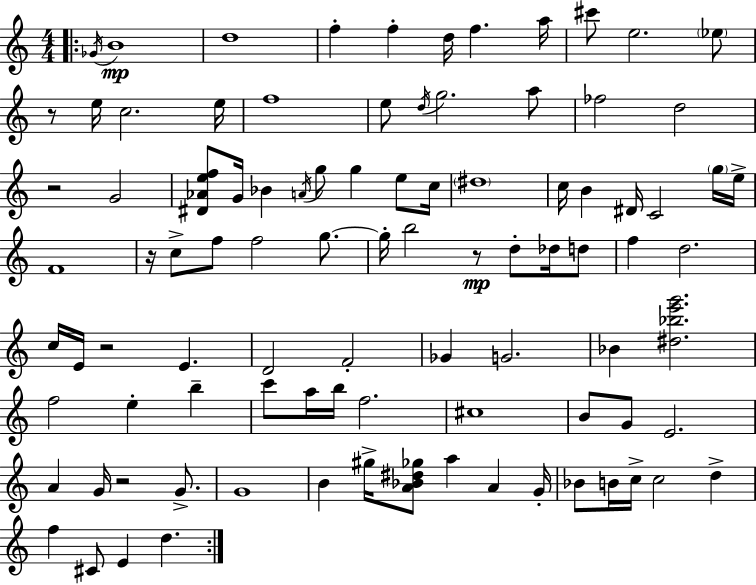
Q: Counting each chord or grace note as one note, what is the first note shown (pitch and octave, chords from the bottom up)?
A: Gb4